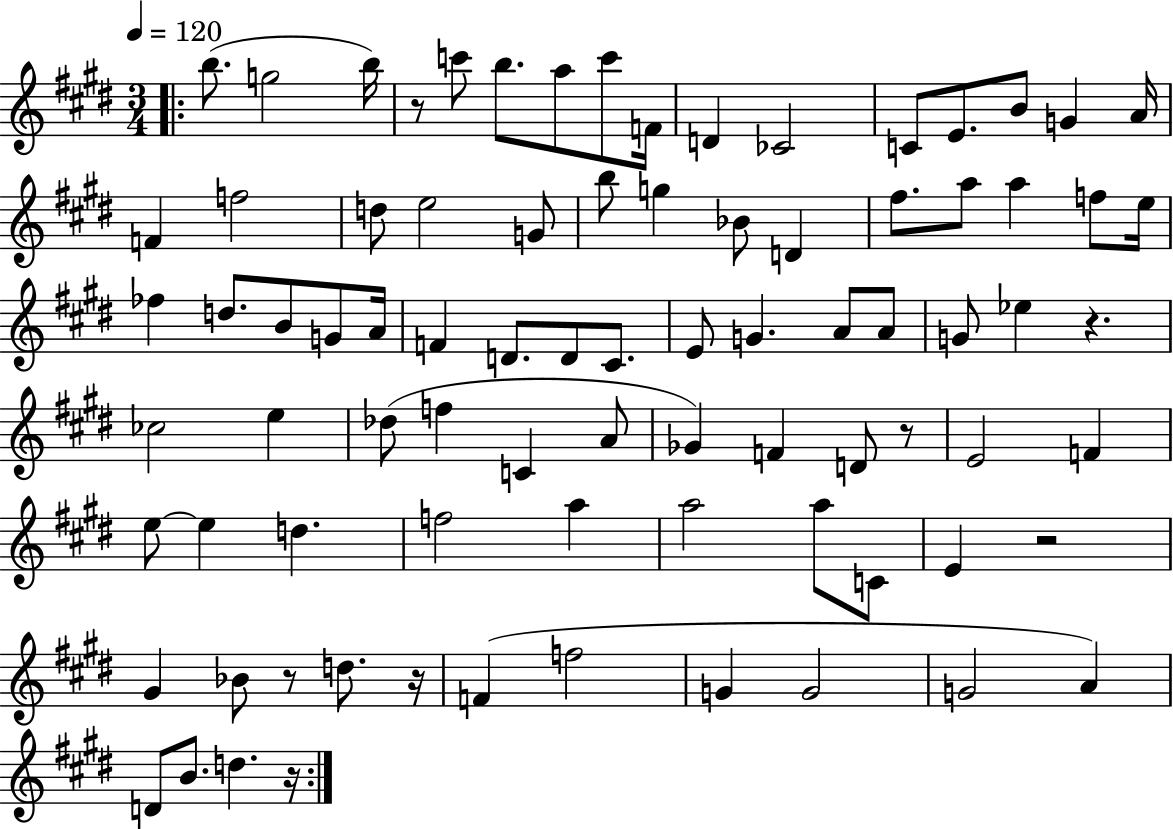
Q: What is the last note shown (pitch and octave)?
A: D5